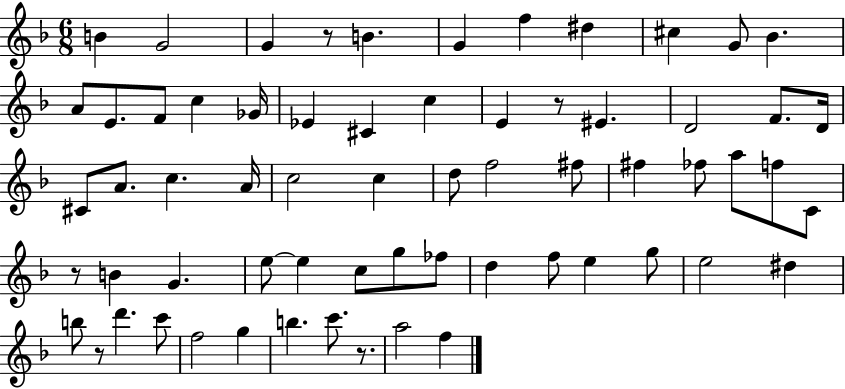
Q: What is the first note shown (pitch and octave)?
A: B4